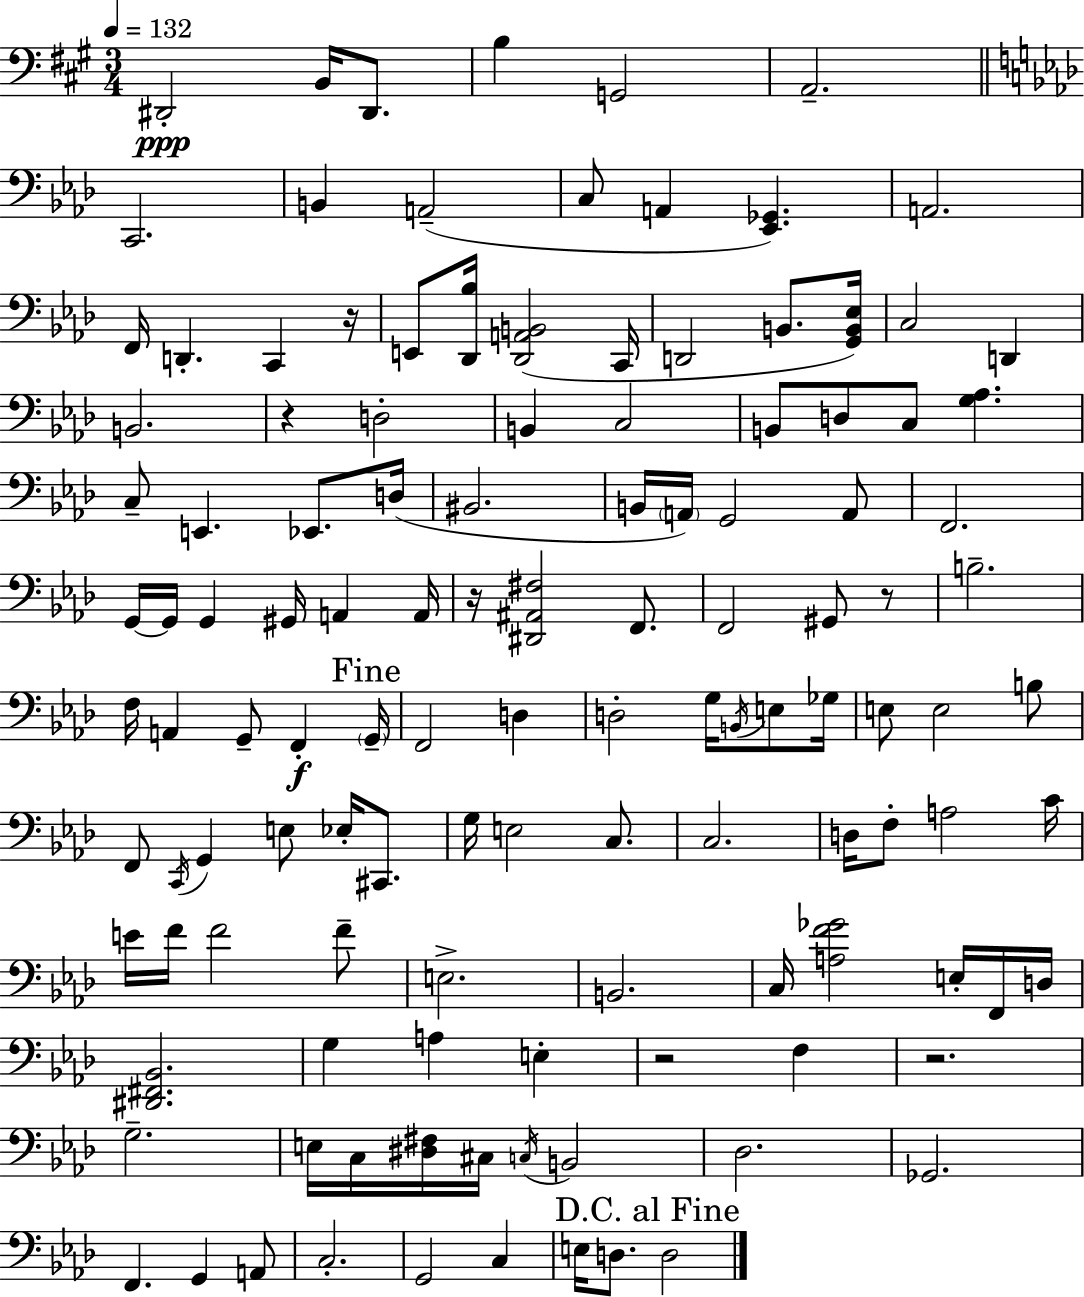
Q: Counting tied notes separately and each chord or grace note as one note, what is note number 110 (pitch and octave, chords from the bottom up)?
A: G2